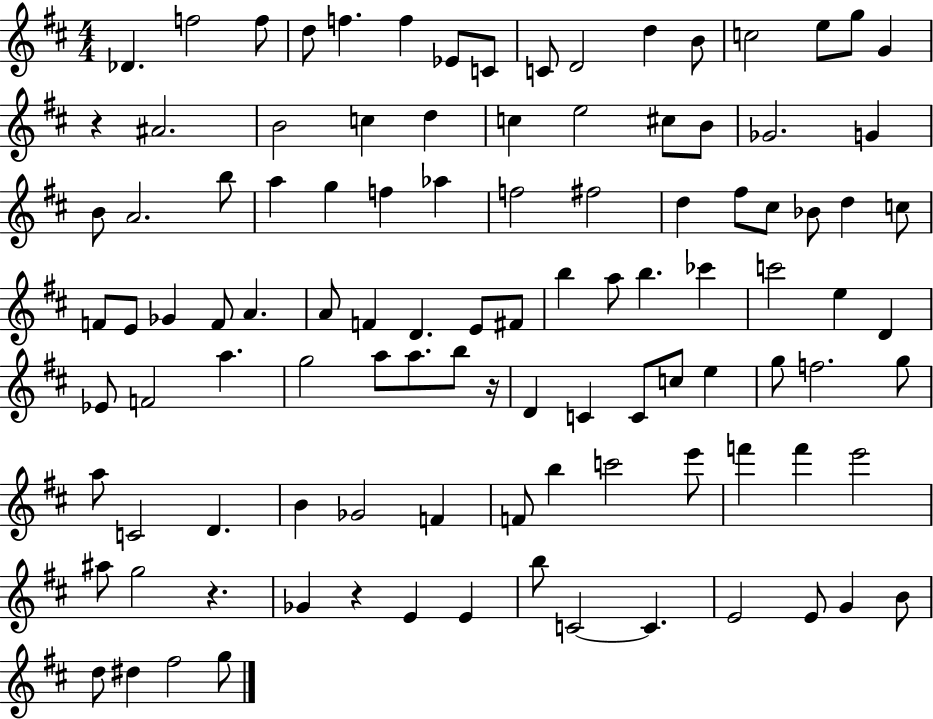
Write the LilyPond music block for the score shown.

{
  \clef treble
  \numericTimeSignature
  \time 4/4
  \key d \major
  des'4. f''2 f''8 | d''8 f''4. f''4 ees'8 c'8 | c'8 d'2 d''4 b'8 | c''2 e''8 g''8 g'4 | \break r4 ais'2. | b'2 c''4 d''4 | c''4 e''2 cis''8 b'8 | ges'2. g'4 | \break b'8 a'2. b''8 | a''4 g''4 f''4 aes''4 | f''2 fis''2 | d''4 fis''8 cis''8 bes'8 d''4 c''8 | \break f'8 e'8 ges'4 f'8 a'4. | a'8 f'4 d'4. e'8 fis'8 | b''4 a''8 b''4. ces'''4 | c'''2 e''4 d'4 | \break ees'8 f'2 a''4. | g''2 a''8 a''8. b''8 r16 | d'4 c'4 c'8 c''8 e''4 | g''8 f''2. g''8 | \break a''8 c'2 d'4. | b'4 ges'2 f'4 | f'8 b''4 c'''2 e'''8 | f'''4 f'''4 e'''2 | \break ais''8 g''2 r4. | ges'4 r4 e'4 e'4 | b''8 c'2~ c'4. | e'2 e'8 g'4 b'8 | \break d''8 dis''4 fis''2 g''8 | \bar "|."
}